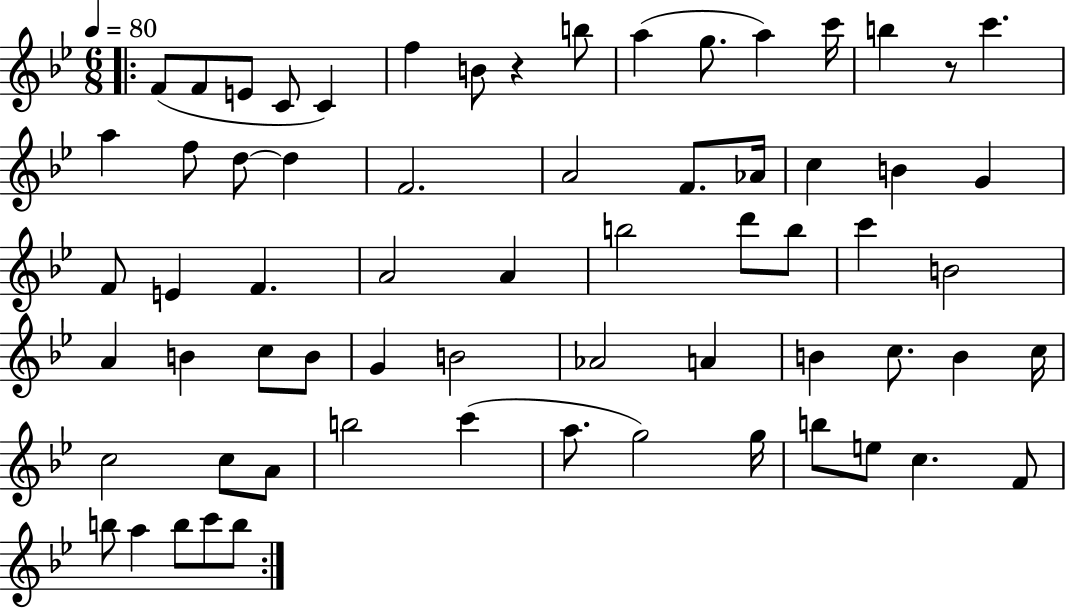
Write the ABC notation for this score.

X:1
T:
M:6/8
L:1/8
Q:1/4=80
K:Bb
|: (F F =E C C2) | f2 =B z2 =b | (a2 g3/2 a2) c'/2 | =b2 z c'3 |
a2 f d- d2 | F6 | A4 F3/2 _A/2 | c2 =B2 G2 |
F =E2 F3 | A4 A2 | =b4 d' =b | c'2 =B4 |
A2 =B2 c =B | G2 =B4 | _A4 =A2 | =B2 c3/2 =B2 c/2 |
c4 c A | =b4 (c'2 | a3/2 g4) g/2 | =b =e c3 F |
=b a2 =b c' =b :|